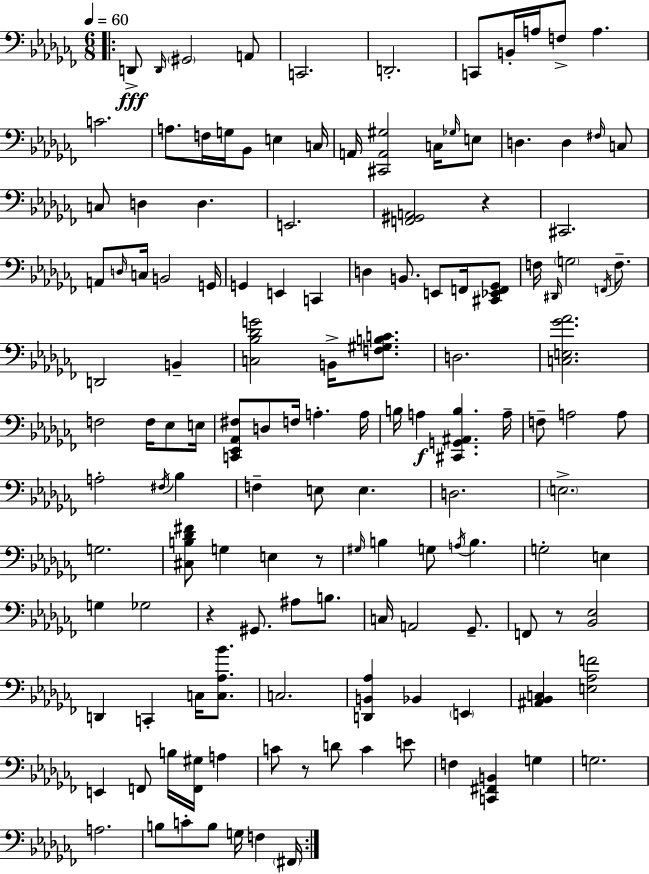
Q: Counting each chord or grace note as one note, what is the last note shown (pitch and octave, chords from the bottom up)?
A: F#2